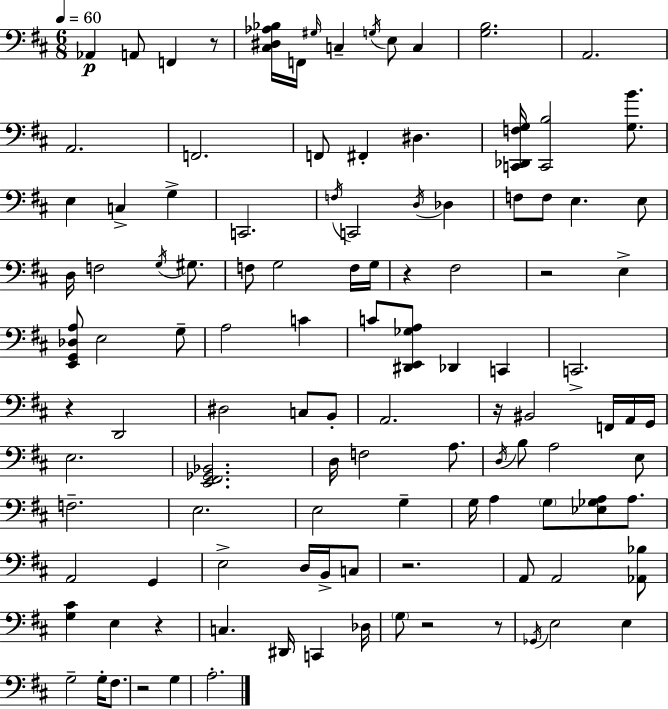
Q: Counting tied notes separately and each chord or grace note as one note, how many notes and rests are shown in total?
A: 113